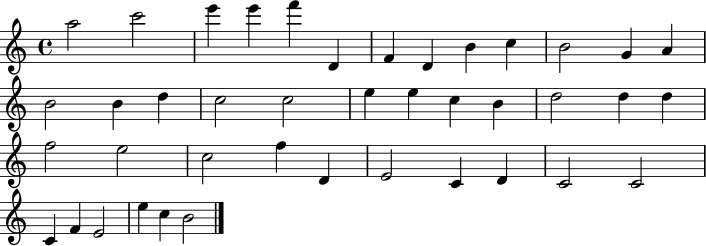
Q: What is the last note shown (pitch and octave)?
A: B4